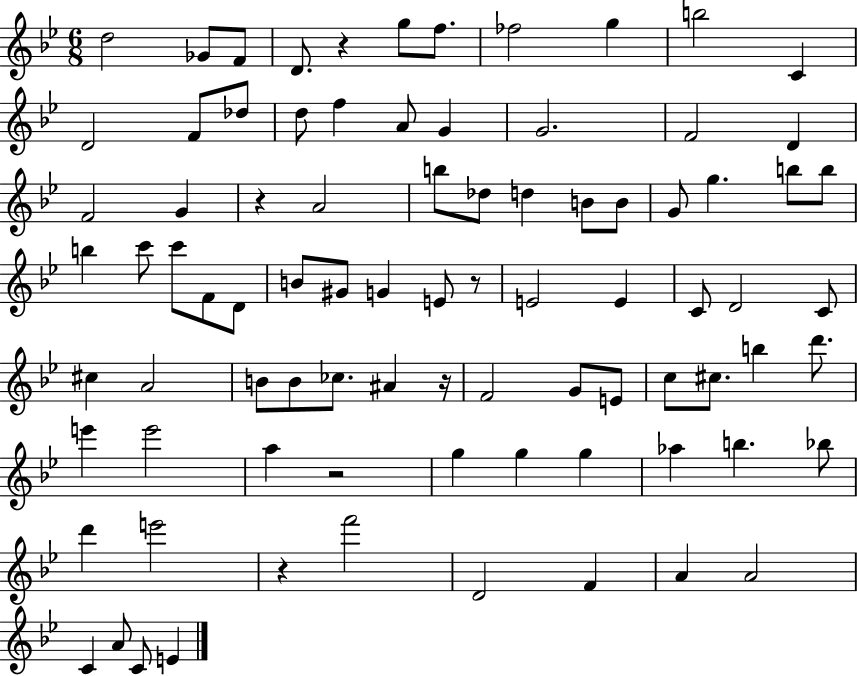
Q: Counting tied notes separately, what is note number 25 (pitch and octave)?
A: Db5